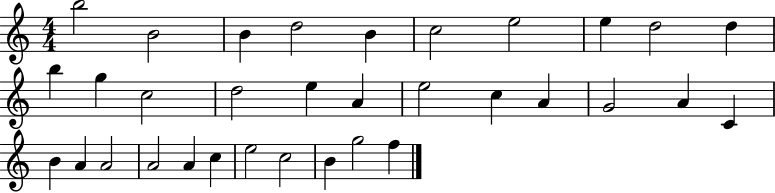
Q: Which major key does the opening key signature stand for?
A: C major